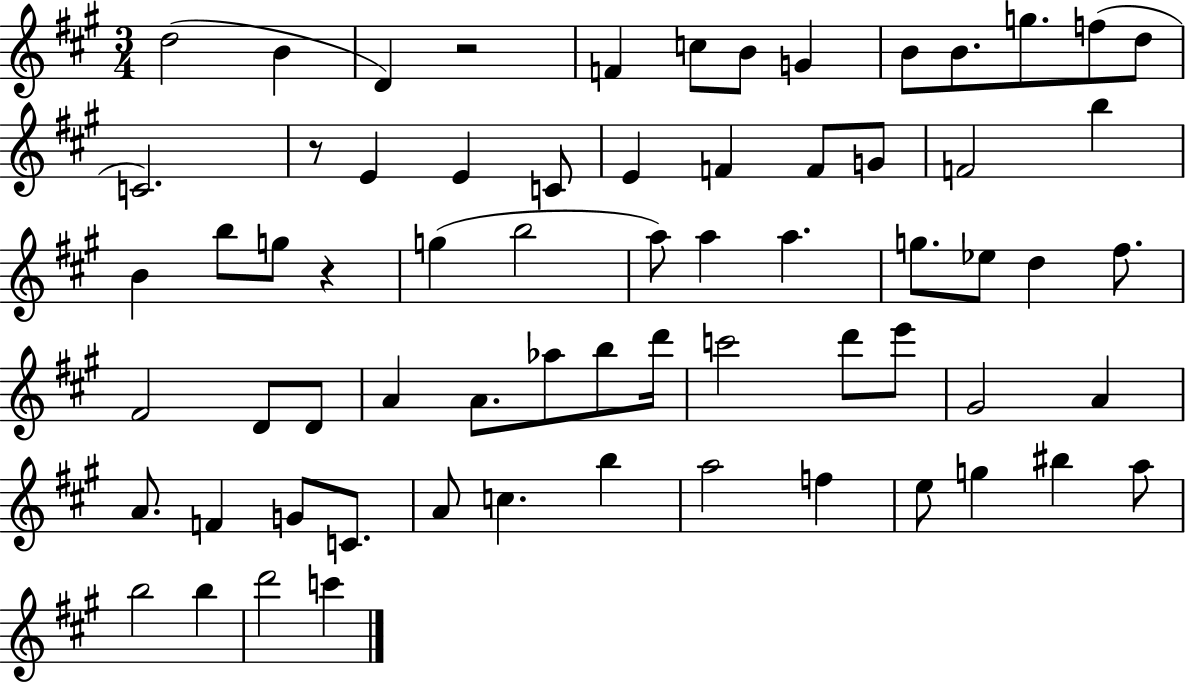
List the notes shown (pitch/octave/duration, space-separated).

D5/h B4/q D4/q R/h F4/q C5/e B4/e G4/q B4/e B4/e. G5/e. F5/e D5/e C4/h. R/e E4/q E4/q C4/e E4/q F4/q F4/e G4/e F4/h B5/q B4/q B5/e G5/e R/q G5/q B5/h A5/e A5/q A5/q. G5/e. Eb5/e D5/q F#5/e. F#4/h D4/e D4/e A4/q A4/e. Ab5/e B5/e D6/s C6/h D6/e E6/e G#4/h A4/q A4/e. F4/q G4/e C4/e. A4/e C5/q. B5/q A5/h F5/q E5/e G5/q B#5/q A5/e B5/h B5/q D6/h C6/q